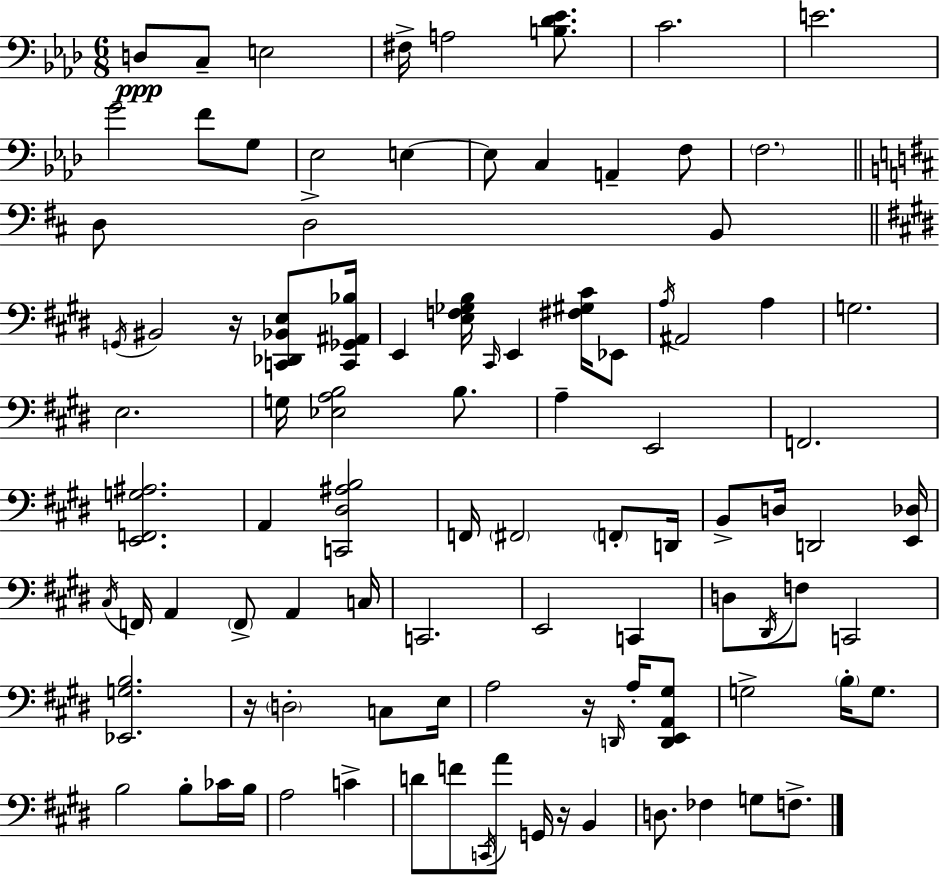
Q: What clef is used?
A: bass